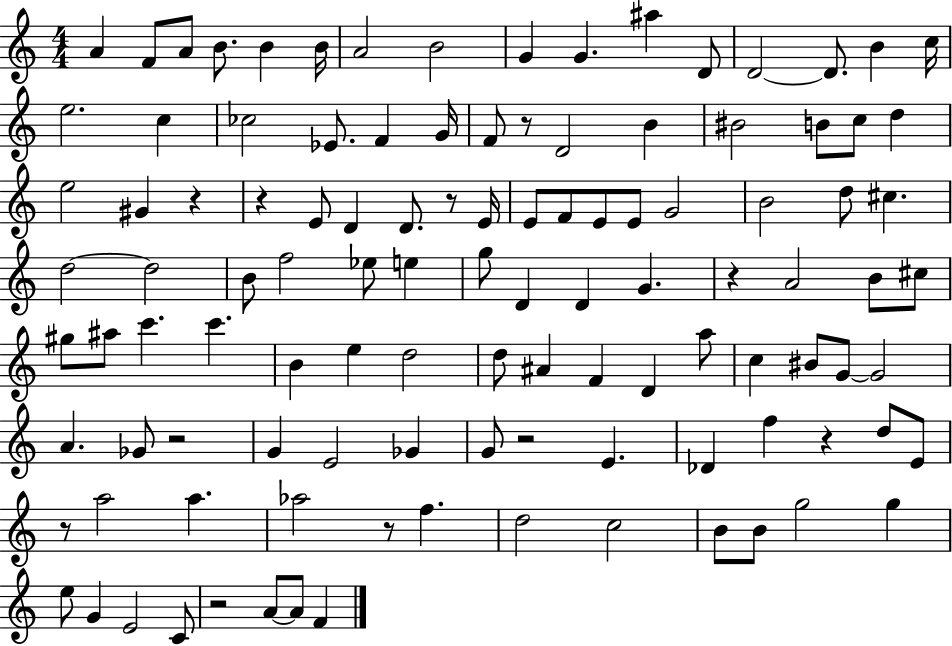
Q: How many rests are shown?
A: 11